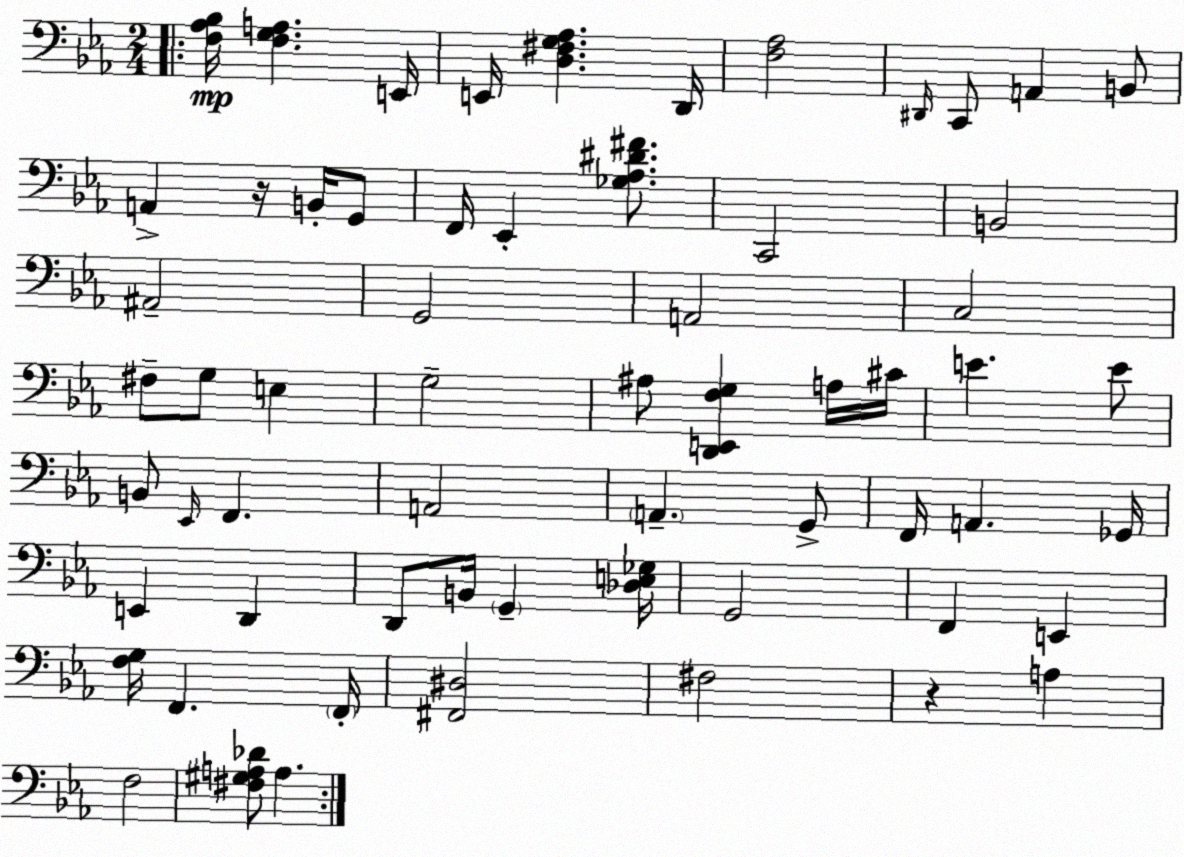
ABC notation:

X:1
T:
M:2/4
L:1/8
K:Cm clef=bass
|: !mp![F,A,B,]/2 [F,G,=A,]3 =E,,/2 | =E,,/2 [D,^F,G,A,]3 D,,/2 | [F,A,]4 | {^D,,/2} C,, =A,,2 =B,, |
!accent!=A,,2 z/2 .=B,,/2 G,, | F,,/2 .E,,2 [_G,A,^D^F]3/2 | C,,4 | =B,,4 |
!tenuto!^A,,4 | G,,4 | =A,,4 | C,4 |
!tenuto!^F, G, =E,2 | !tenuto!G,4 | ^A, [D,,=E,,F,G,]2 =A,/2 ^C/2 | =E3 =E |
=B,, {E,,/2} F,,3 | =A,,4 | !tenuto!=A,,3 !accent!G,, | F,,/2 =A,,3 _G,,/2 |
=E,,2 D,,2 | D,, =B,,/2 !tenuto!G,,2 [_D,=E,_G,]/2 | G,,4 | F,,2 =E,,2 |
[F,G,]/2 F,,3 .F,,/2 | [^F,,^D,]4 | ^F,4 | z2 =A,2 |
F,4 | [^F,^G,=A,_D] =A,3 :|